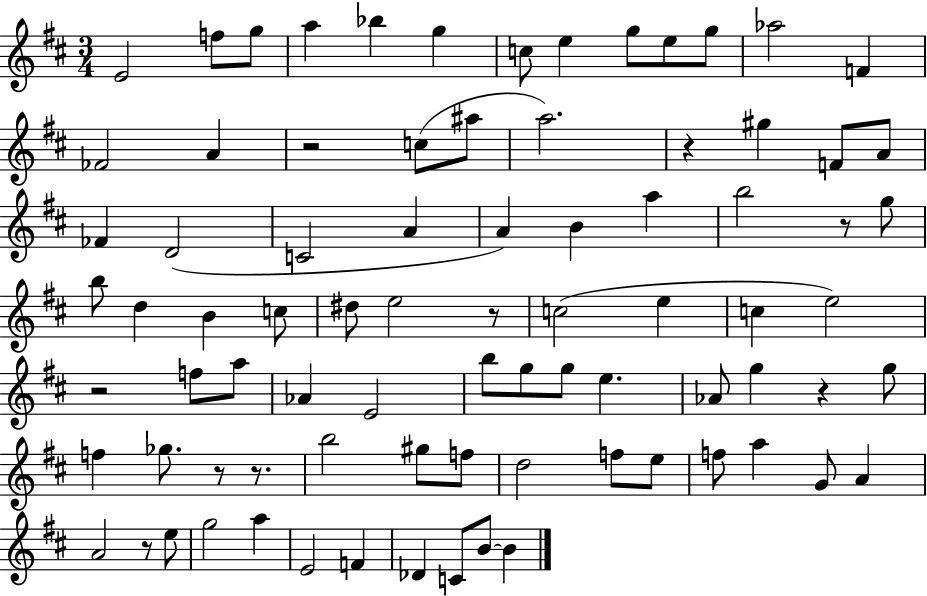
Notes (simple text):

E4/h F5/e G5/e A5/q Bb5/q G5/q C5/e E5/q G5/e E5/e G5/e Ab5/h F4/q Fb4/h A4/q R/h C5/e A#5/e A5/h. R/q G#5/q F4/e A4/e Fb4/q D4/h C4/h A4/q A4/q B4/q A5/q B5/h R/e G5/e B5/e D5/q B4/q C5/e D#5/e E5/h R/e C5/h E5/q C5/q E5/h R/h F5/e A5/e Ab4/q E4/h B5/e G5/e G5/e E5/q. Ab4/e G5/q R/q G5/e F5/q Gb5/e. R/e R/e. B5/h G#5/e F5/e D5/h F5/e E5/e F5/e A5/q G4/e A4/q A4/h R/e E5/e G5/h A5/q E4/h F4/q Db4/q C4/e B4/e B4/q